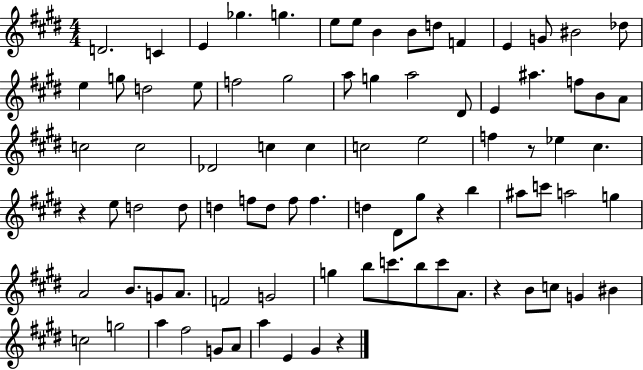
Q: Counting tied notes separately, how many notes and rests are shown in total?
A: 86